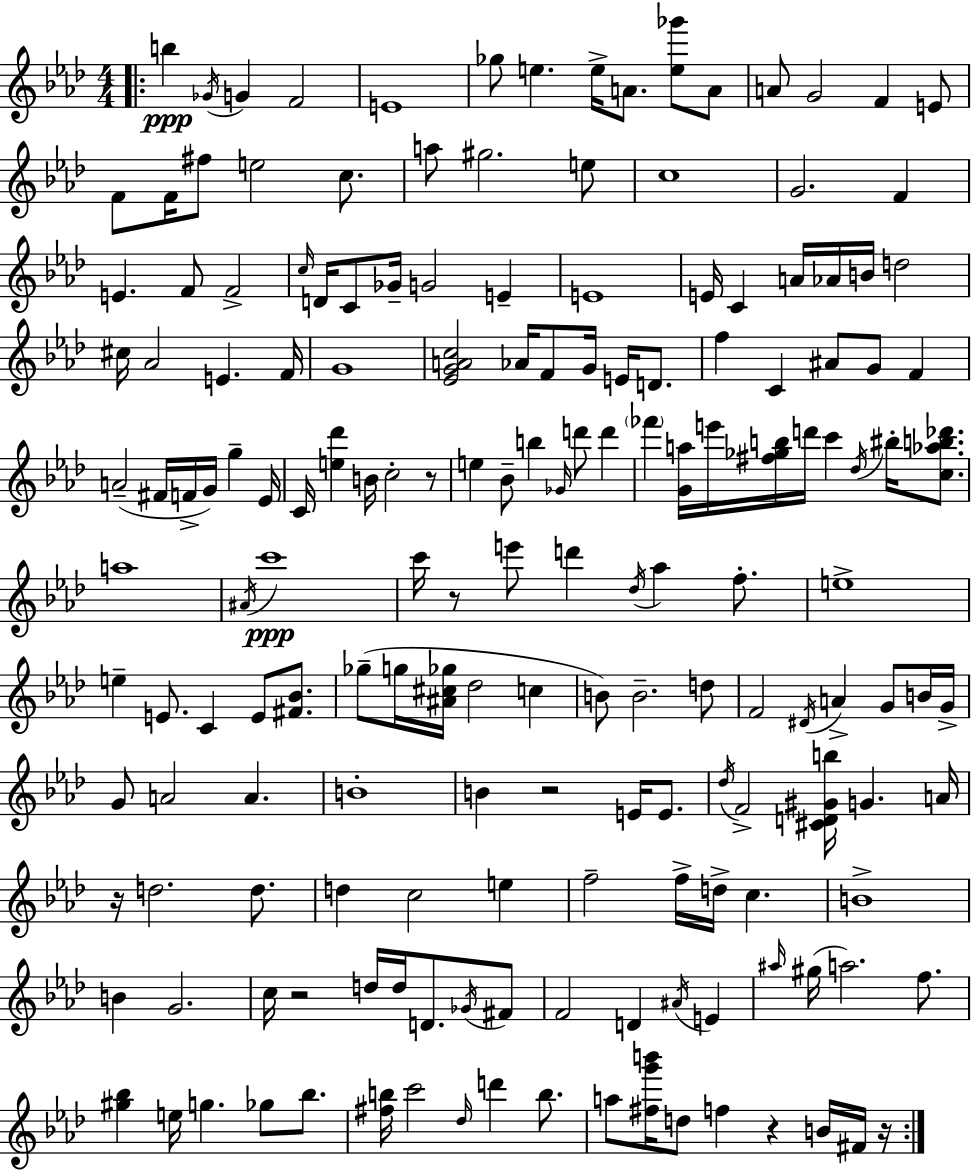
X:1
T:
M:4/4
L:1/8
K:Ab
|: !ppp!=b2 {/_G/2} =G2 F4 | =E8 | _g =e3 !accent!=e/2 =A3/2 [=e_g'] =A | =A G4 F2 =E |
F F/2 ^f =e4 c3/2 | =a ^g6 =e | c8 | G6 F2 |
=E3 F !accent!F4 | {c/2} =D/2 C !tenuto!_G/2 =G4 !tenuto!=E2 | =E8 | =E/2 C2 =A/2 _A/2 =B/2 =d4 |
^c/2 A4 =E3 F/2 | G8 | [EG=Ac]4 _A/2 F G/2 =E/2 =D3/2 | f2 C2 ^A G F2 |
(!tenuto!=A4 ^F/2 !accent!=F/2 G/2) !tenuto!g2 E/2 | C/2 [=ed']2 =B/2 .c4 z | =e2 !tenuto!B =b2 {_G/2} =d' =d'2 | _f'2 [G=a]/2 =e'/2 [^f_g=b]/2 =d'/2 c'2 {/_d/2} .^b/2 [c_a=b_d']3/2 |
=a8 | {/^A/2} !ppp!c'8 | c'/2 z =e' =d'2 {/_d/2} a2 .f3/2 | !accent!=e8 |
!tenuto!=e2 =E3/2 C2 =E [^FB]3/2 | (!tenuto!_g =g/2 [^A^c_g]/2 d4 =c2 | =B) !tenuto!=B6 =d | F4 {/^D/2} !accent!=A2 G =B/2 !accent!G/2 |
G =A4 =A3 | .=B8 | =B2 z4 =E/2 =E3/2 | {/d/2} !accent!F4 [^C=D^G=b]/2 =G3 =A/2 |
z/2 =d6 =d3/2 | =d2 c4 =e2 | !tenuto!f4 !accent!f/2 !accent!=d/2 c3 | !accent!=B8 |
=B2 G6 | c/2 z4 =d/2 =d/2 =D3/2 {/_G/2} ^F | F4 =D2 {/^A/2} =E2 | {^a/2} (^g/2 =a6) f3/2 |
[^gb]2 =e/2 =g3 _g b3/2 | [^f=b]/2 c'4 {d/2} =d'2 =b3/2 | =a [^fg'=b']/2 =d =f2 z2 =B/2 ^F/2 z/2 :|